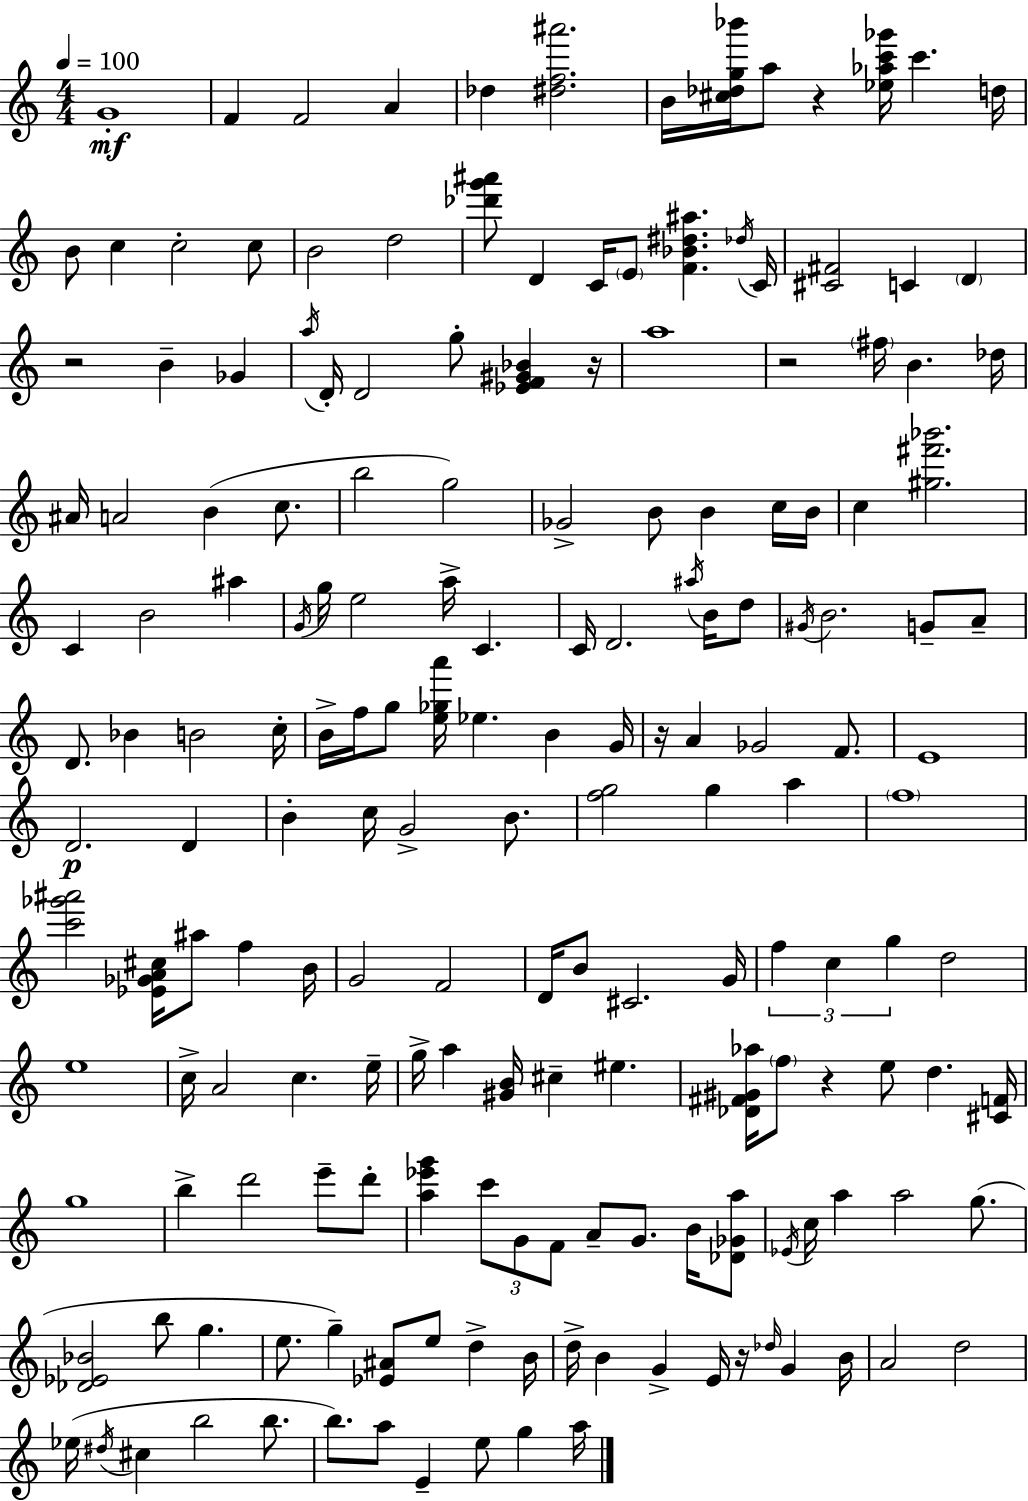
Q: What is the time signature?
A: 4/4